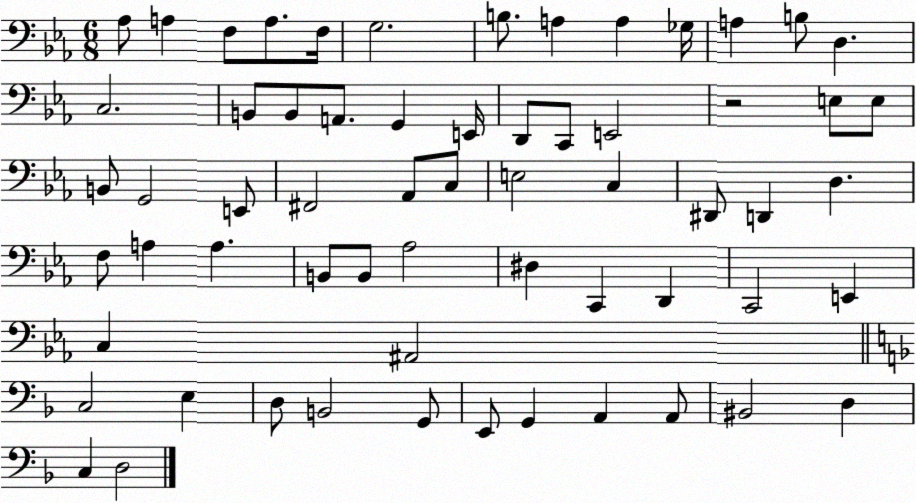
X:1
T:
M:6/8
L:1/8
K:Eb clef=bass
A, =A,2 F, =A,3/2 F,/2 | G,6 | =B,3/2 =A,2 =A,2 _G,/2 | =A,2 =B, D,3 |
C,6 | =B,, =B,, =A,,3/2 G,,2 =E,,/2 | D,, C,, =E,,4 | z4 =E, =E, |
=B,, G,,4 =E,, | ^F,,4 A,, C, | =E,4 C,2 | ^D,, =D,,2 =D,3 |
F, =A,2 =A,3 | =B,, =B,, A,4 | ^D,2 C,,2 =D,,2 | C,,4 =E,,2 |
C,2 ^A,,4 ||
K:F clef=bass
C,4 E,2 | D, =B,,4 G,, | E,, G,,2 A,,2 A,, | ^B,,4 D,2 |
C,2 D,4 |]